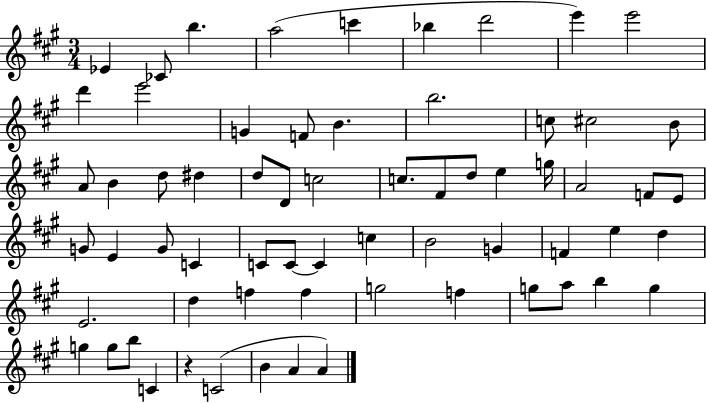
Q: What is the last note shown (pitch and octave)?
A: A4